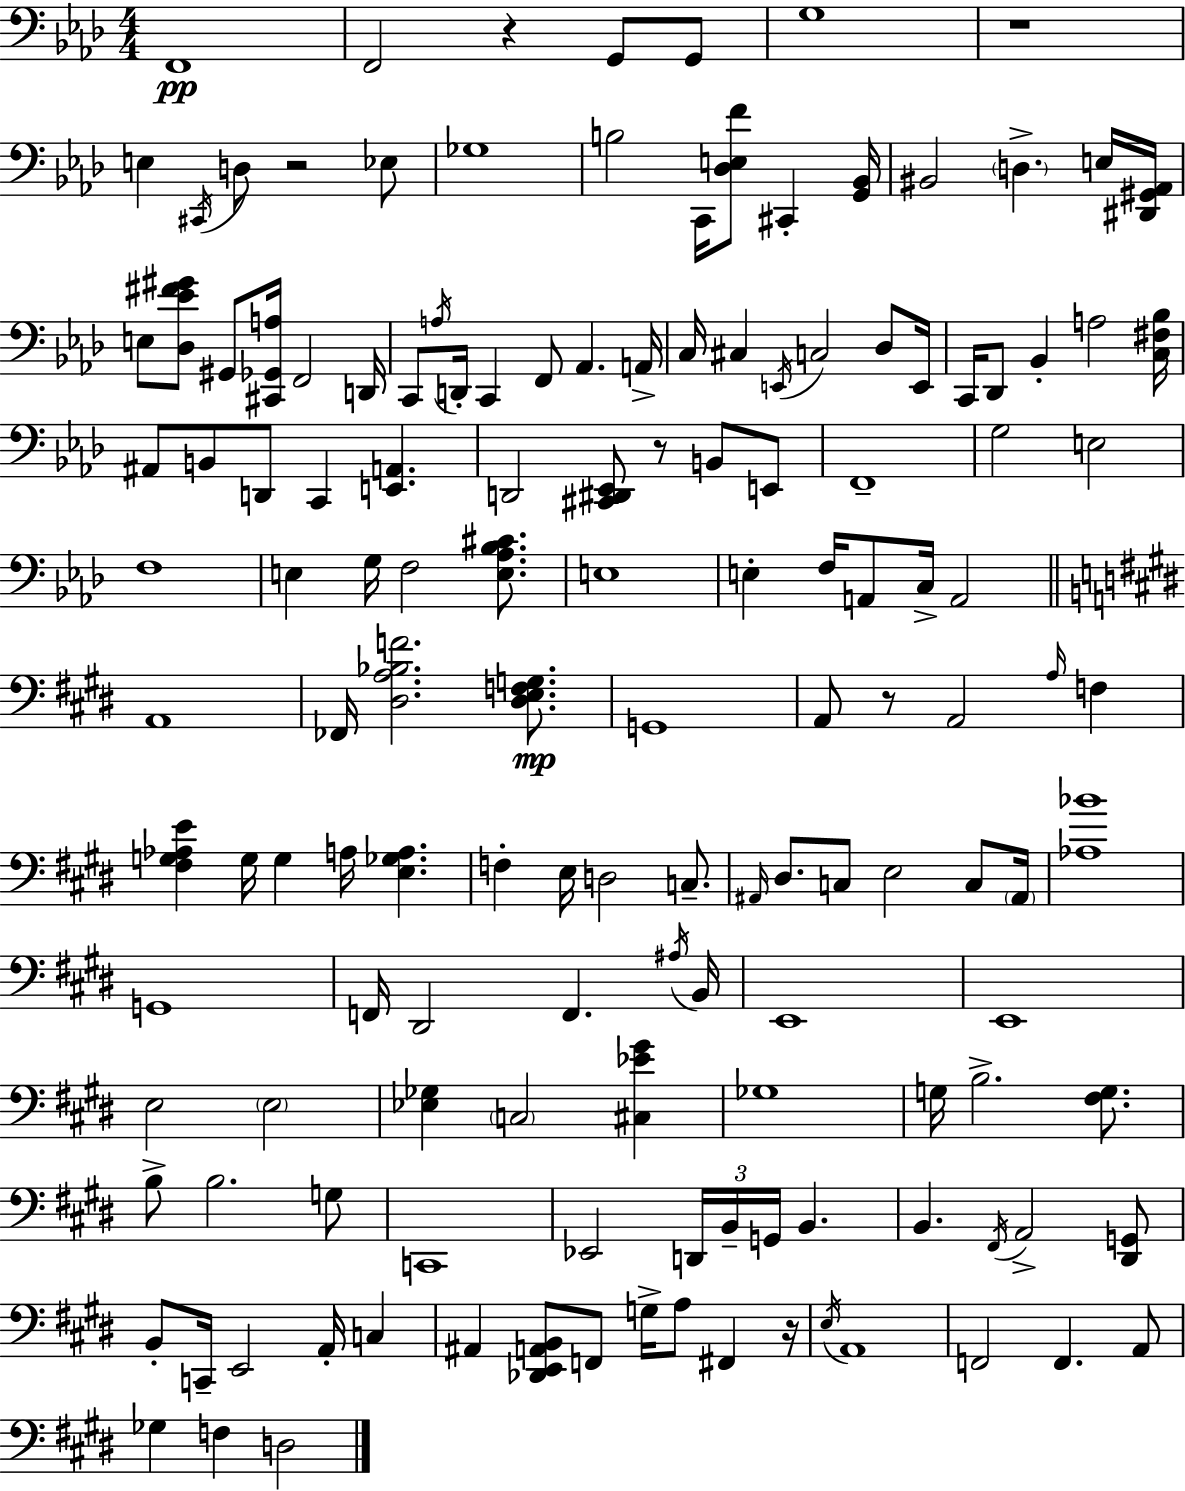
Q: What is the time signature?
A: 4/4